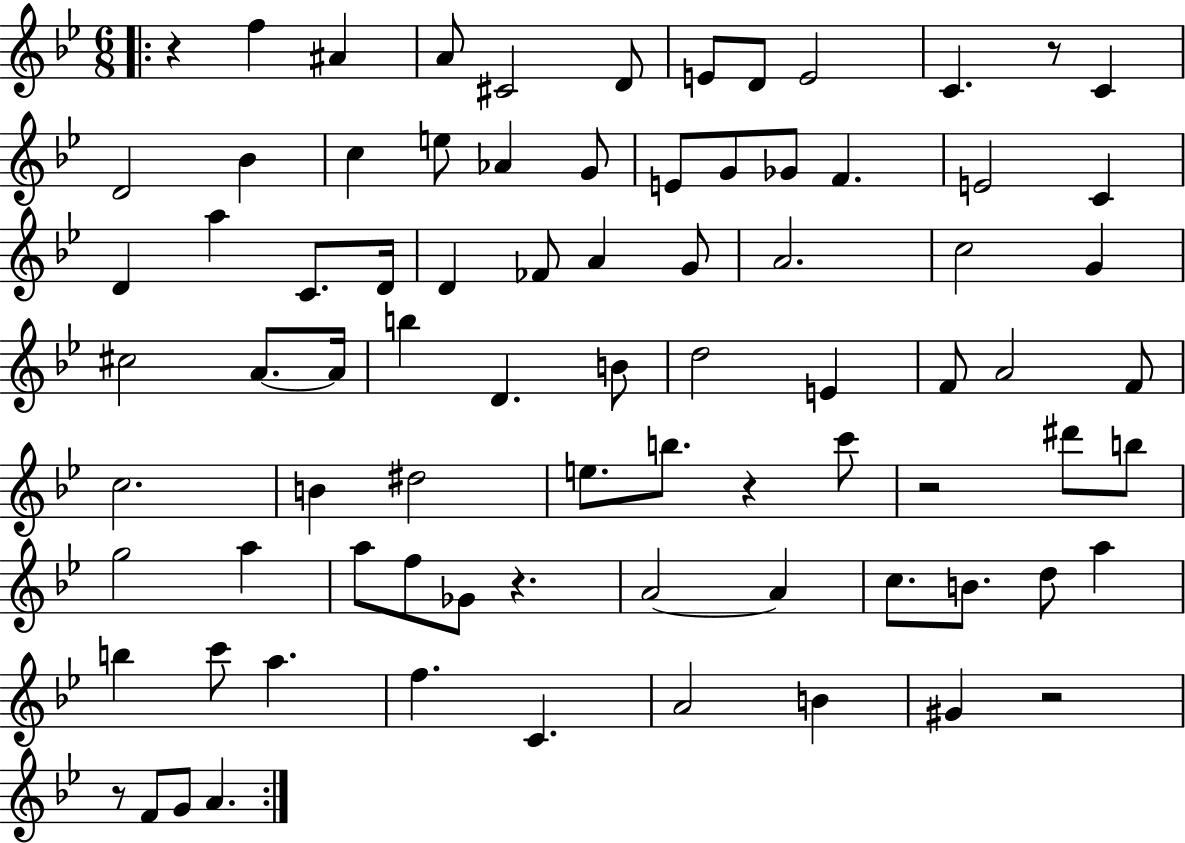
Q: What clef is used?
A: treble